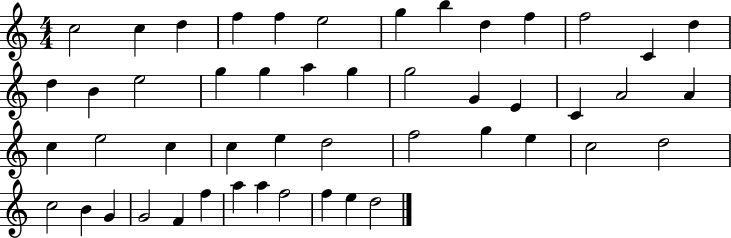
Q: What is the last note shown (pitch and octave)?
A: D5